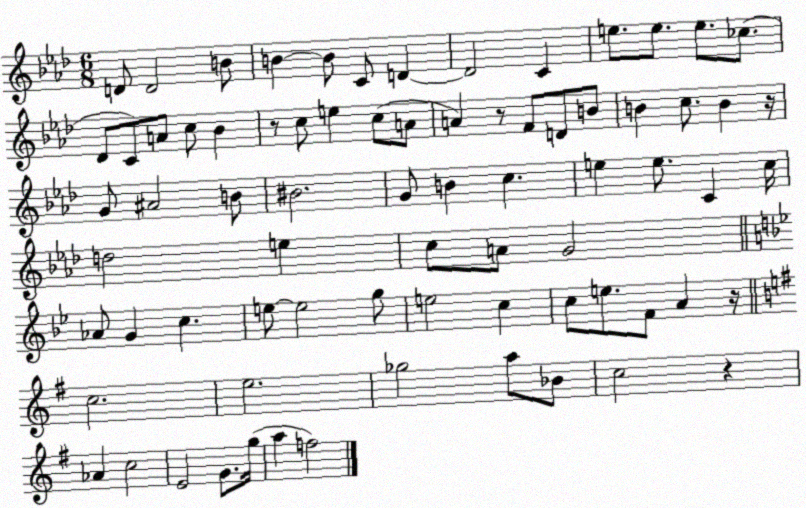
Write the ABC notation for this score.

X:1
T:
M:6/8
L:1/8
K:Ab
=D =D4 =B | =B2- =B C =D2- | =D4 C2 | =e3/2 =e3/2 =e3/2 (_c3/2 |
D C) =A c B2 | z c =e2 (c =A | =A2) z F =D =B | =B2 c3/2 =B2 z/2 |
G ^A4 =B | ^B6 | G =B2 c3 | =e2 =e3/2 C2 c/2 |
=d4 =e2 | c =A G4 ||
K:Bb
_A G2 c3 | =e- =e4 g | =e4 c2 | c =e3/2 F A2 z/2 ||
K:G
c6 | e6 | _g4 a _B | c4 z2 |
_A2 c4 | E4 G3/2 (g/2 | a2 =f4) |]